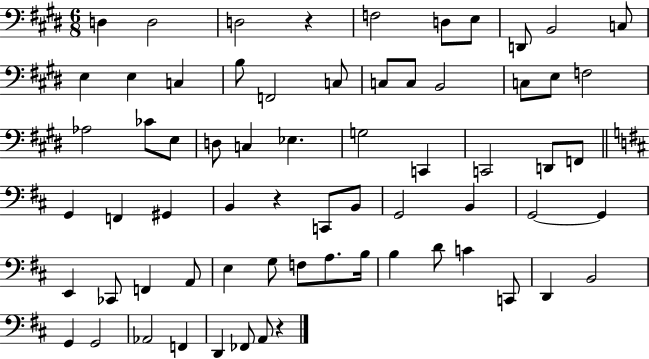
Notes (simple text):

D3/q D3/h D3/h R/q F3/h D3/e E3/e D2/e B2/h C3/e E3/q E3/q C3/q B3/e F2/h C3/e C3/e C3/e B2/h C3/e E3/e F3/h Ab3/h Cb4/e E3/e D3/e C3/q Eb3/q. G3/h C2/q C2/h D2/e F2/e G2/q F2/q G#2/q B2/q R/q C2/e B2/e G2/h B2/q G2/h G2/q E2/q Cb2/e F2/q A2/e E3/q G3/e F3/e A3/e. B3/s B3/q D4/e C4/q C2/e D2/q B2/h G2/q G2/h Ab2/h F2/q D2/q Fb2/e A2/e R/q